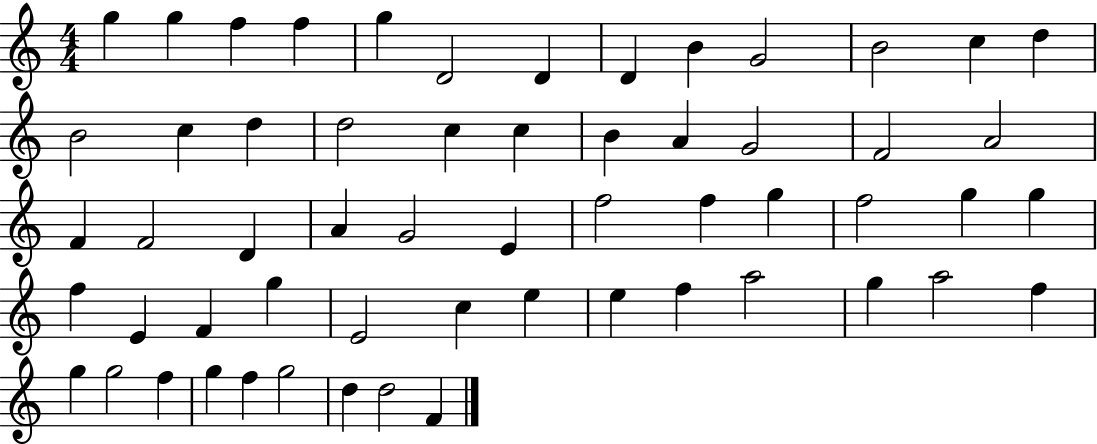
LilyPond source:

{
  \clef treble
  \numericTimeSignature
  \time 4/4
  \key c \major
  g''4 g''4 f''4 f''4 | g''4 d'2 d'4 | d'4 b'4 g'2 | b'2 c''4 d''4 | \break b'2 c''4 d''4 | d''2 c''4 c''4 | b'4 a'4 g'2 | f'2 a'2 | \break f'4 f'2 d'4 | a'4 g'2 e'4 | f''2 f''4 g''4 | f''2 g''4 g''4 | \break f''4 e'4 f'4 g''4 | e'2 c''4 e''4 | e''4 f''4 a''2 | g''4 a''2 f''4 | \break g''4 g''2 f''4 | g''4 f''4 g''2 | d''4 d''2 f'4 | \bar "|."
}